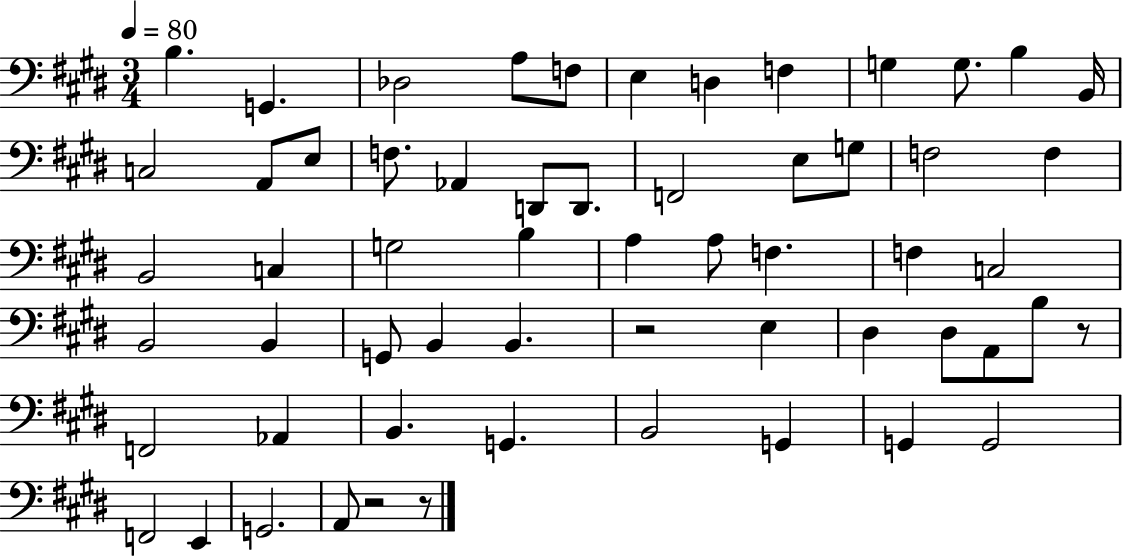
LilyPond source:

{
  \clef bass
  \numericTimeSignature
  \time 3/4
  \key e \major
  \tempo 4 = 80
  b4. g,4. | des2 a8 f8 | e4 d4 f4 | g4 g8. b4 b,16 | \break c2 a,8 e8 | f8. aes,4 d,8 d,8. | f,2 e8 g8 | f2 f4 | \break b,2 c4 | g2 b4 | a4 a8 f4. | f4 c2 | \break b,2 b,4 | g,8 b,4 b,4. | r2 e4 | dis4 dis8 a,8 b8 r8 | \break f,2 aes,4 | b,4. g,4. | b,2 g,4 | g,4 g,2 | \break f,2 e,4 | g,2. | a,8 r2 r8 | \bar "|."
}